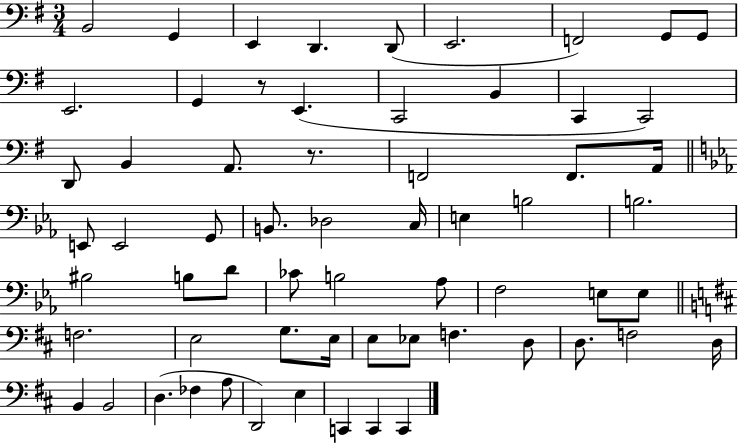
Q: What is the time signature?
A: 3/4